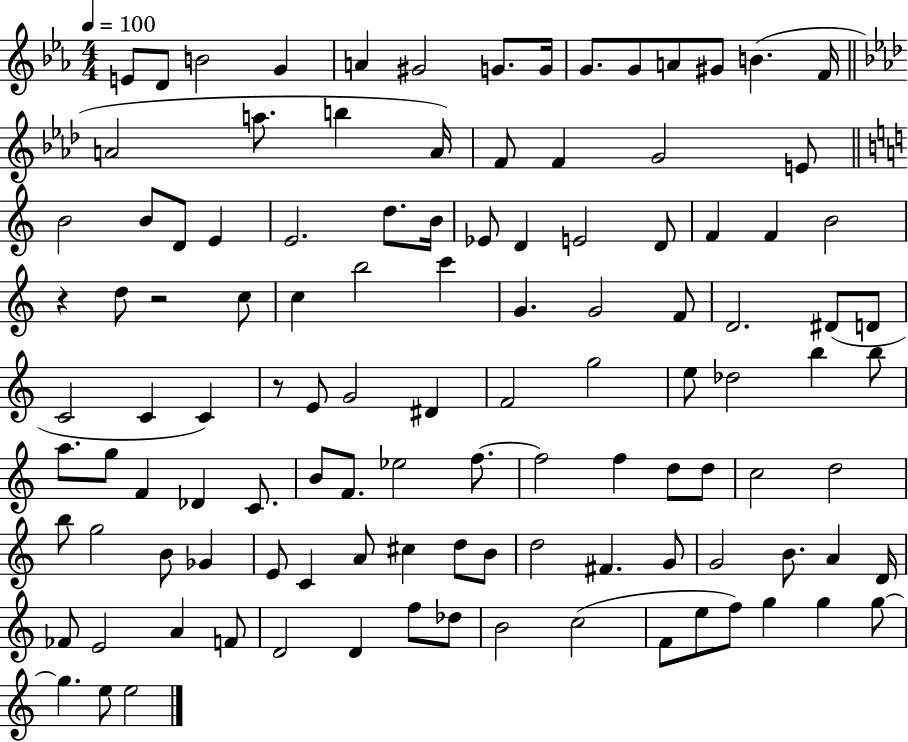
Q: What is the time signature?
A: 4/4